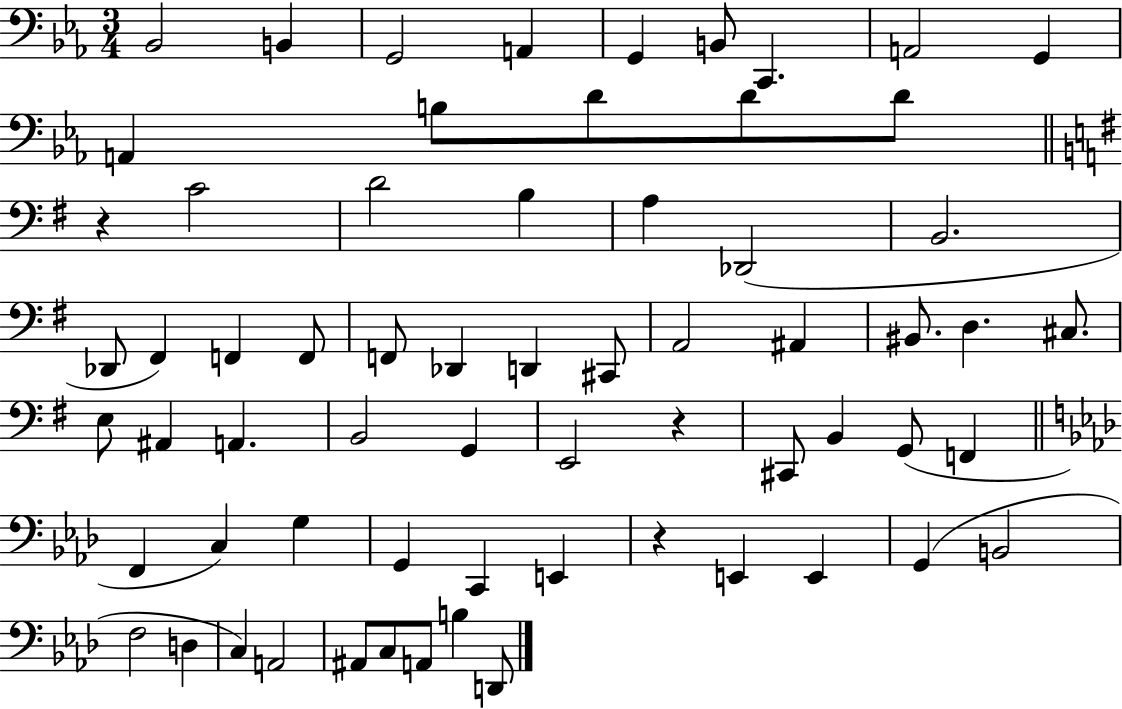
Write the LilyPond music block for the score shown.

{
  \clef bass
  \numericTimeSignature
  \time 3/4
  \key ees \major
  bes,2 b,4 | g,2 a,4 | g,4 b,8 c,4. | a,2 g,4 | \break a,4 b8 d'8 d'8 d'8 | \bar "||" \break \key e \minor r4 c'2 | d'2 b4 | a4 des,2( | b,2. | \break des,8 fis,4) f,4 f,8 | f,8 des,4 d,4 cis,8 | a,2 ais,4 | bis,8. d4. cis8. | \break e8 ais,4 a,4. | b,2 g,4 | e,2 r4 | cis,8 b,4 g,8( f,4 | \break \bar "||" \break \key f \minor f,4 c4) g4 | g,4 c,4 e,4 | r4 e,4 e,4 | g,4( b,2 | \break f2 d4 | c4) a,2 | ais,8 c8 a,8 b4 d,8 | \bar "|."
}